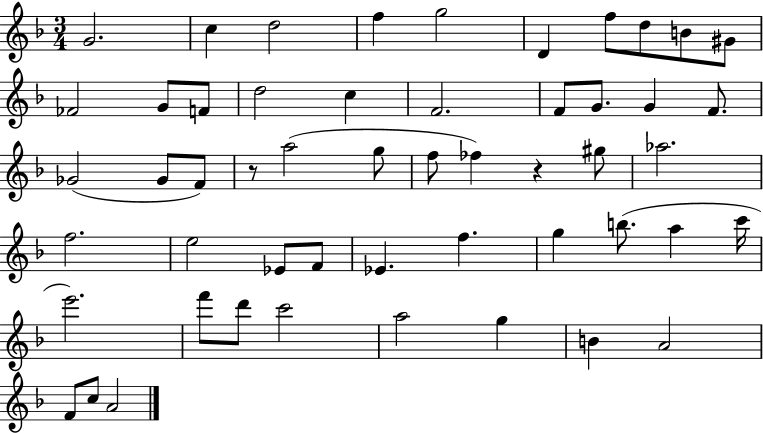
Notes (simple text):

G4/h. C5/q D5/h F5/q G5/h D4/q F5/e D5/e B4/e G#4/e Fb4/h G4/e F4/e D5/h C5/q F4/h. F4/e G4/e. G4/q F4/e. Gb4/h Gb4/e F4/e R/e A5/h G5/e F5/e Fb5/q R/q G#5/e Ab5/h. F5/h. E5/h Eb4/e F4/e Eb4/q. F5/q. G5/q B5/e. A5/q C6/s E6/h. F6/e D6/e C6/h A5/h G5/q B4/q A4/h F4/e C5/e A4/h